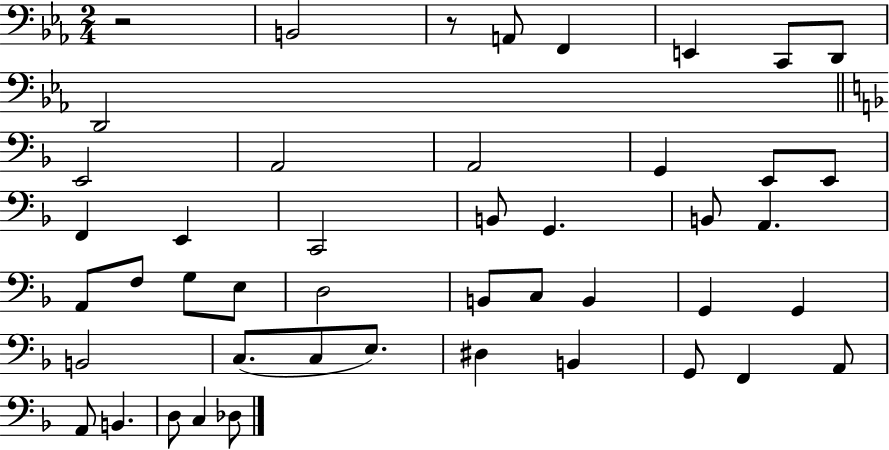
R/h B2/h R/e A2/e F2/q E2/q C2/e D2/e D2/h E2/h A2/h A2/h G2/q E2/e E2/e F2/q E2/q C2/h B2/e G2/q. B2/e A2/q. A2/e F3/e G3/e E3/e D3/h B2/e C3/e B2/q G2/q G2/q B2/h C3/e. C3/e E3/e. D#3/q B2/q G2/e F2/q A2/e A2/e B2/q. D3/e C3/q Db3/e